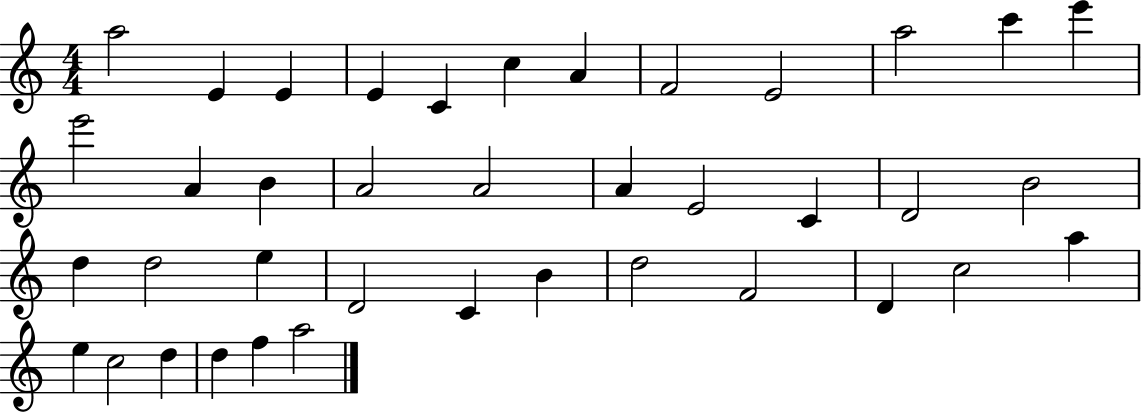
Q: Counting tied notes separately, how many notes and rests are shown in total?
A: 39